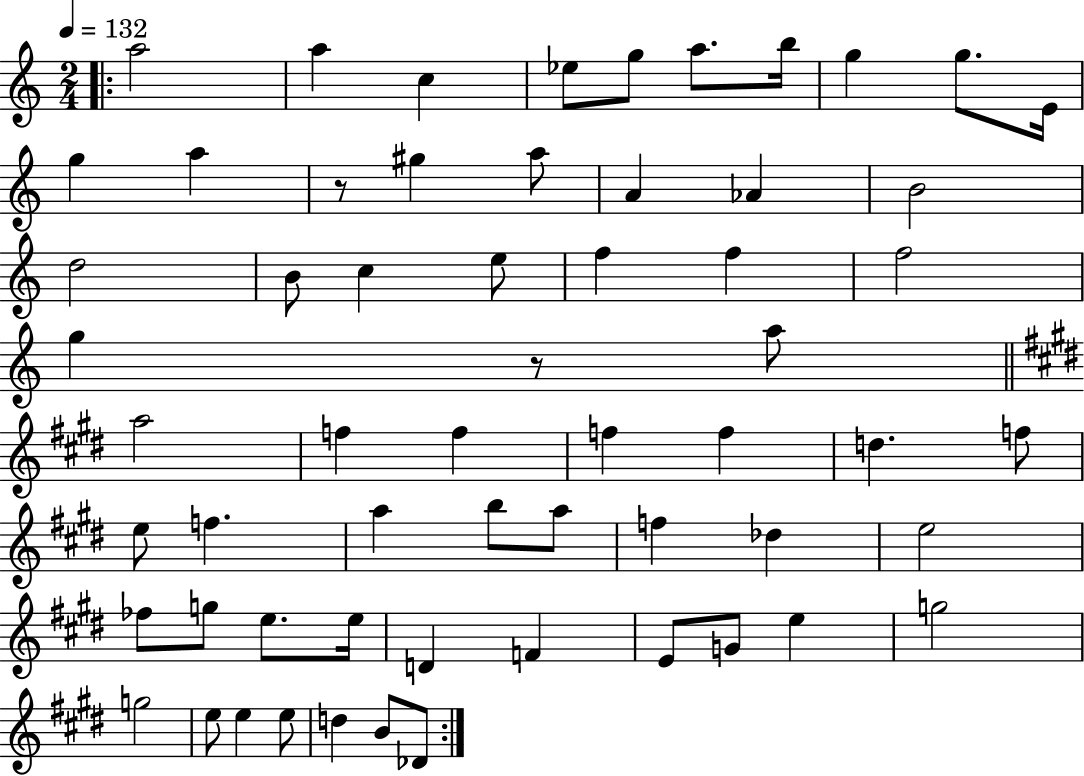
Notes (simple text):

A5/h A5/q C5/q Eb5/e G5/e A5/e. B5/s G5/q G5/e. E4/s G5/q A5/q R/e G#5/q A5/e A4/q Ab4/q B4/h D5/h B4/e C5/q E5/e F5/q F5/q F5/h G5/q R/e A5/e A5/h F5/q F5/q F5/q F5/q D5/q. F5/e E5/e F5/q. A5/q B5/e A5/e F5/q Db5/q E5/h Fb5/e G5/e E5/e. E5/s D4/q F4/q E4/e G4/e E5/q G5/h G5/h E5/e E5/q E5/e D5/q B4/e Db4/e